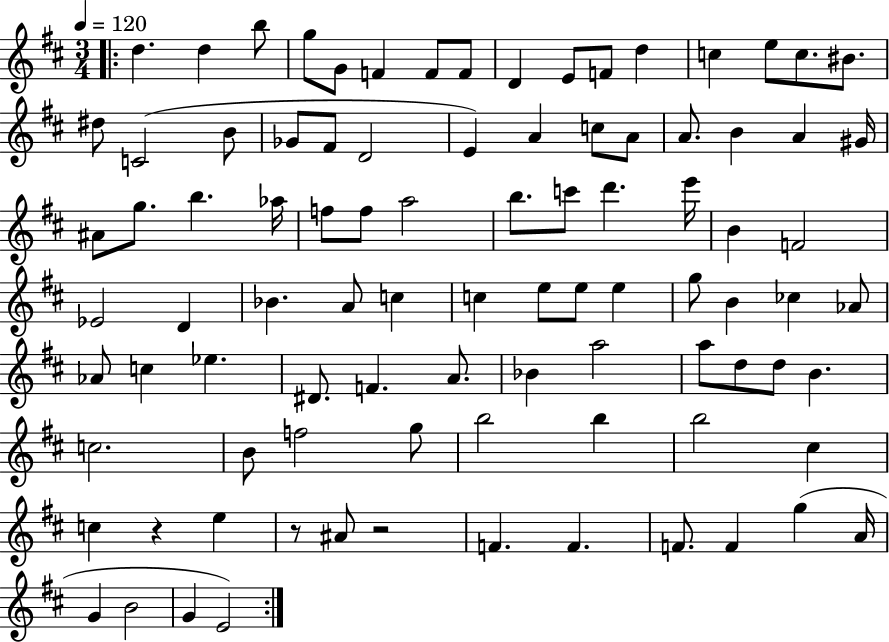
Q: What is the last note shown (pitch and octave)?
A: E4